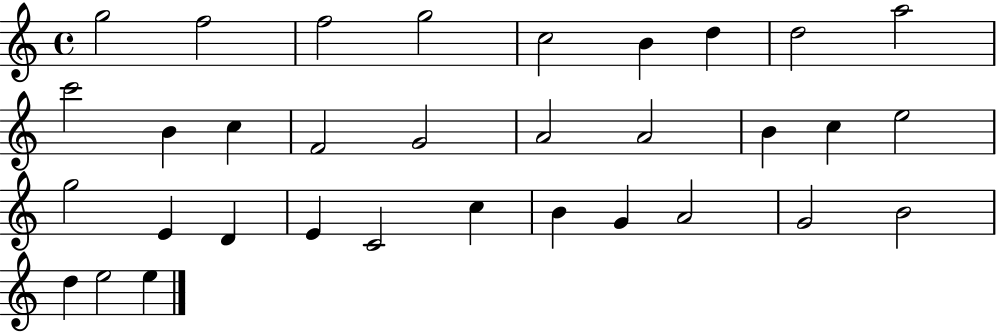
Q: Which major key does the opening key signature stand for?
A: C major